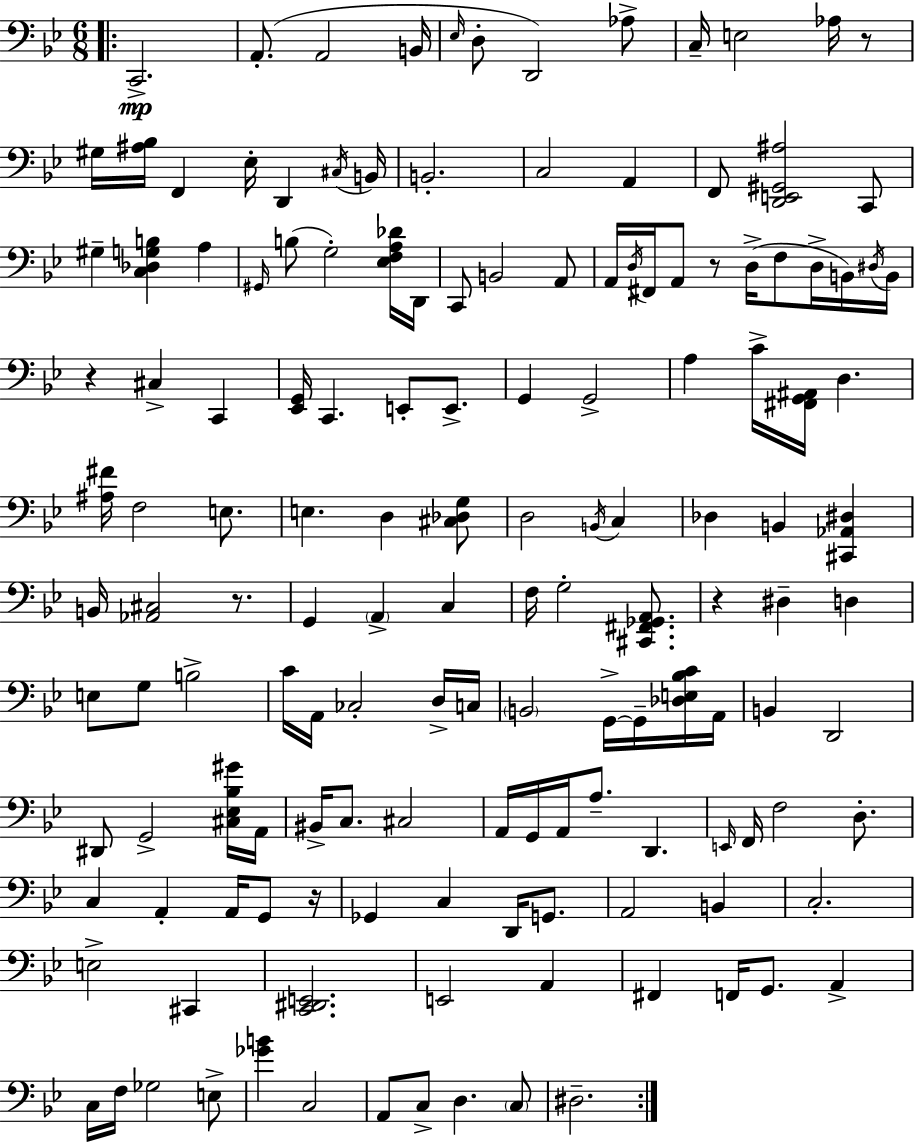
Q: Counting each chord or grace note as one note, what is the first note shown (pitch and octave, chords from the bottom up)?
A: C2